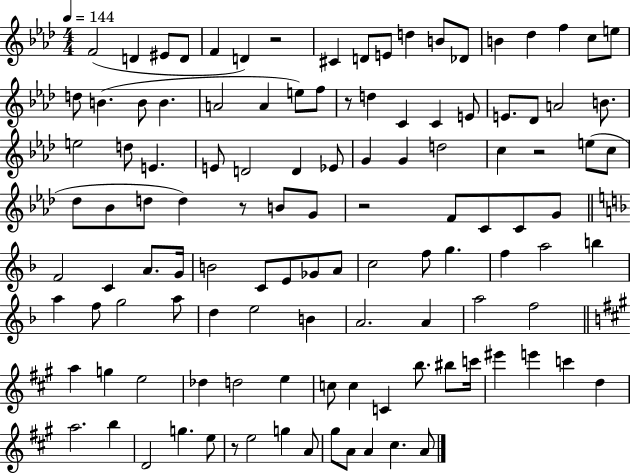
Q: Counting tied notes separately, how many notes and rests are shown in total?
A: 117